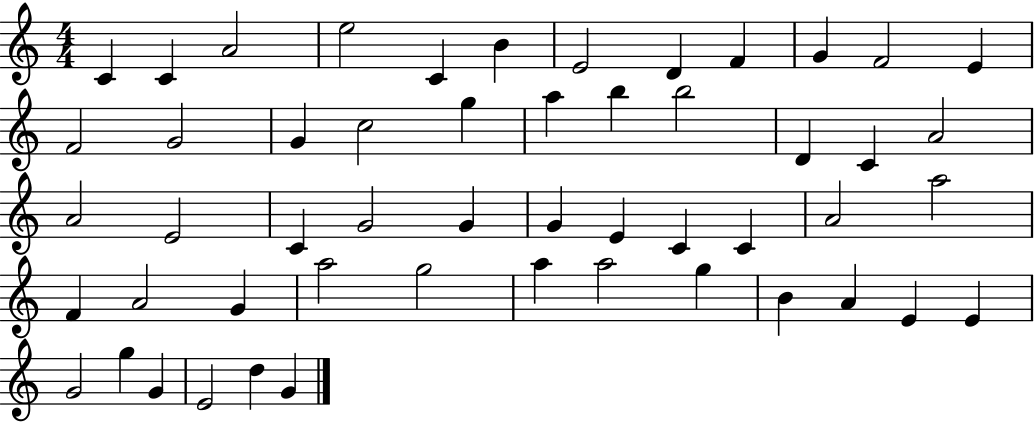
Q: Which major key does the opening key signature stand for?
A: C major